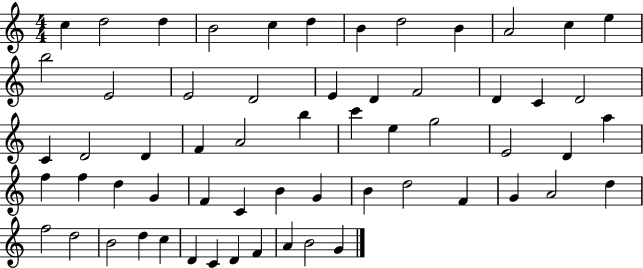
X:1
T:
M:4/4
L:1/8
K:C
c2 d4 d2 | B4 c2 d2 | B2 d4 B2 | A4 c2 e2 |
b4 E4 | E4 D4 | E2 D2 F4 | D2 C2 D4 |
C2 D4 D2 | F2 A4 b2 | c'2 e2 g4 | E4 D2 a2 |
f2 f2 d2 G2 | F2 C2 B2 G2 | B2 d4 F2 | G2 A4 d2 |
f4 d4 | B4 d2 c2 | D2 C2 D2 F2 | A2 B4 G2 |]